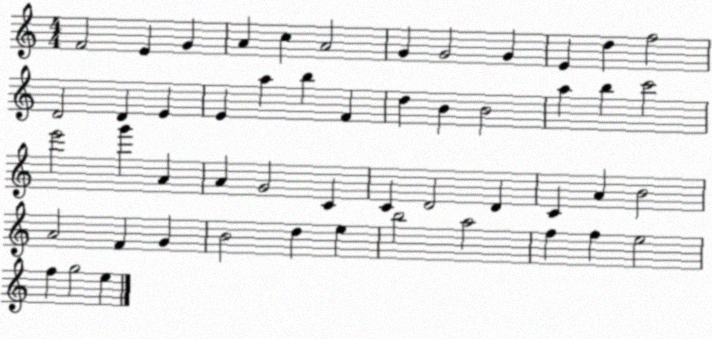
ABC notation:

X:1
T:
M:4/4
L:1/8
K:C
F4 E2 G2 | A2 c2 A4 | G2 G4 G2 | E2 d2 f4 |
D4 D2 E2 | E2 a2 b2 F2 | d2 B2 B4 | a2 b2 c'4 |
e'4 g'2 A2 | A2 G4 C2 | C2 D4 D2 | C2 A2 B4 |
A4 F2 G2 | B4 d2 e2 | b4 a4 | f2 f2 e4 |
f2 g4 e2 |]